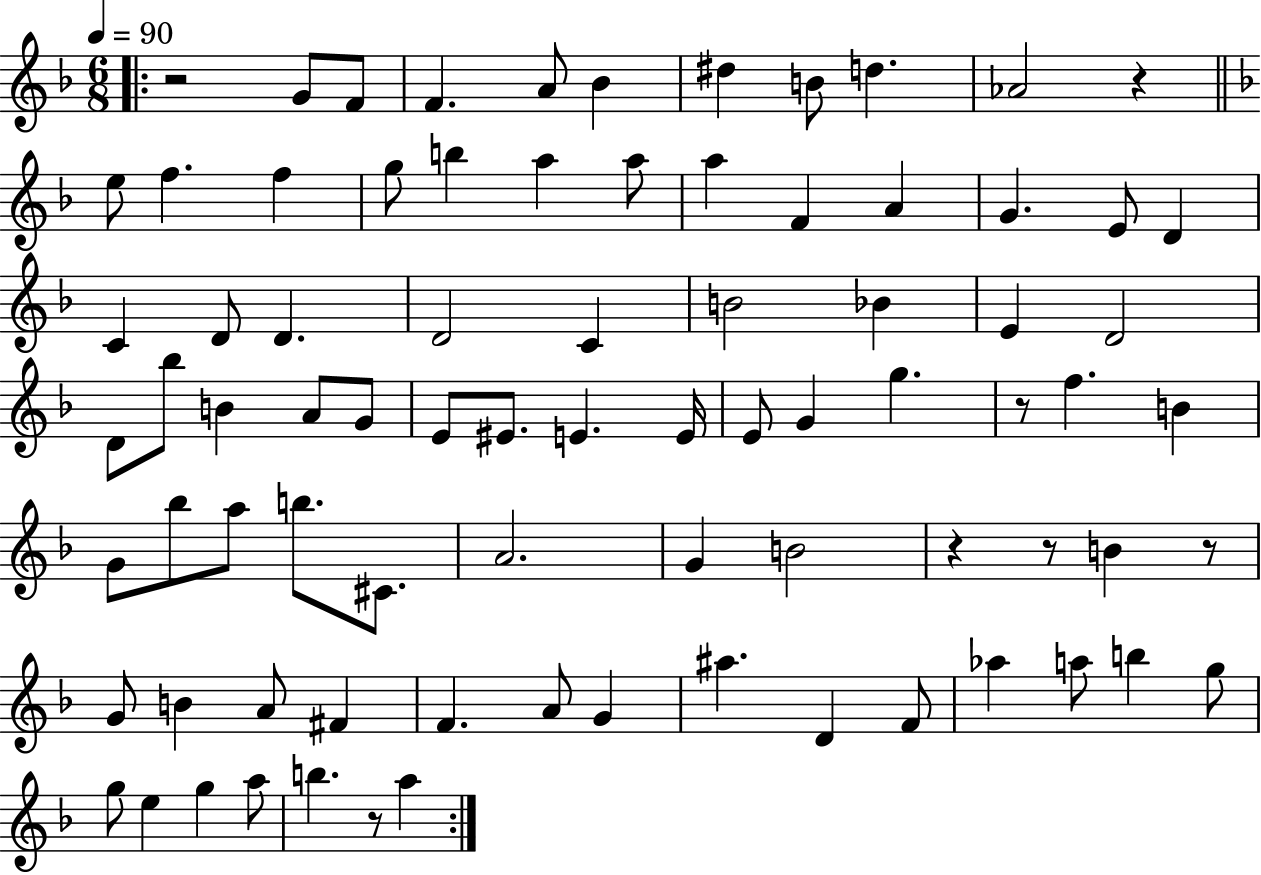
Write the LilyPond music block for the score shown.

{
  \clef treble
  \numericTimeSignature
  \time 6/8
  \key f \major
  \tempo 4 = 90
  \repeat volta 2 { \bar ".|:" r2 g'8 f'8 | f'4. a'8 bes'4 | dis''4 b'8 d''4. | aes'2 r4 | \break \bar "||" \break \key f \major e''8 f''4. f''4 | g''8 b''4 a''4 a''8 | a''4 f'4 a'4 | g'4. e'8 d'4 | \break c'4 d'8 d'4. | d'2 c'4 | b'2 bes'4 | e'4 d'2 | \break d'8 bes''8 b'4 a'8 g'8 | e'8 eis'8. e'4. e'16 | e'8 g'4 g''4. | r8 f''4. b'4 | \break g'8 bes''8 a''8 b''8. cis'8. | a'2. | g'4 b'2 | r4 r8 b'4 r8 | \break g'8 b'4 a'8 fis'4 | f'4. a'8 g'4 | ais''4. d'4 f'8 | aes''4 a''8 b''4 g''8 | \break g''8 e''4 g''4 a''8 | b''4. r8 a''4 | }
}